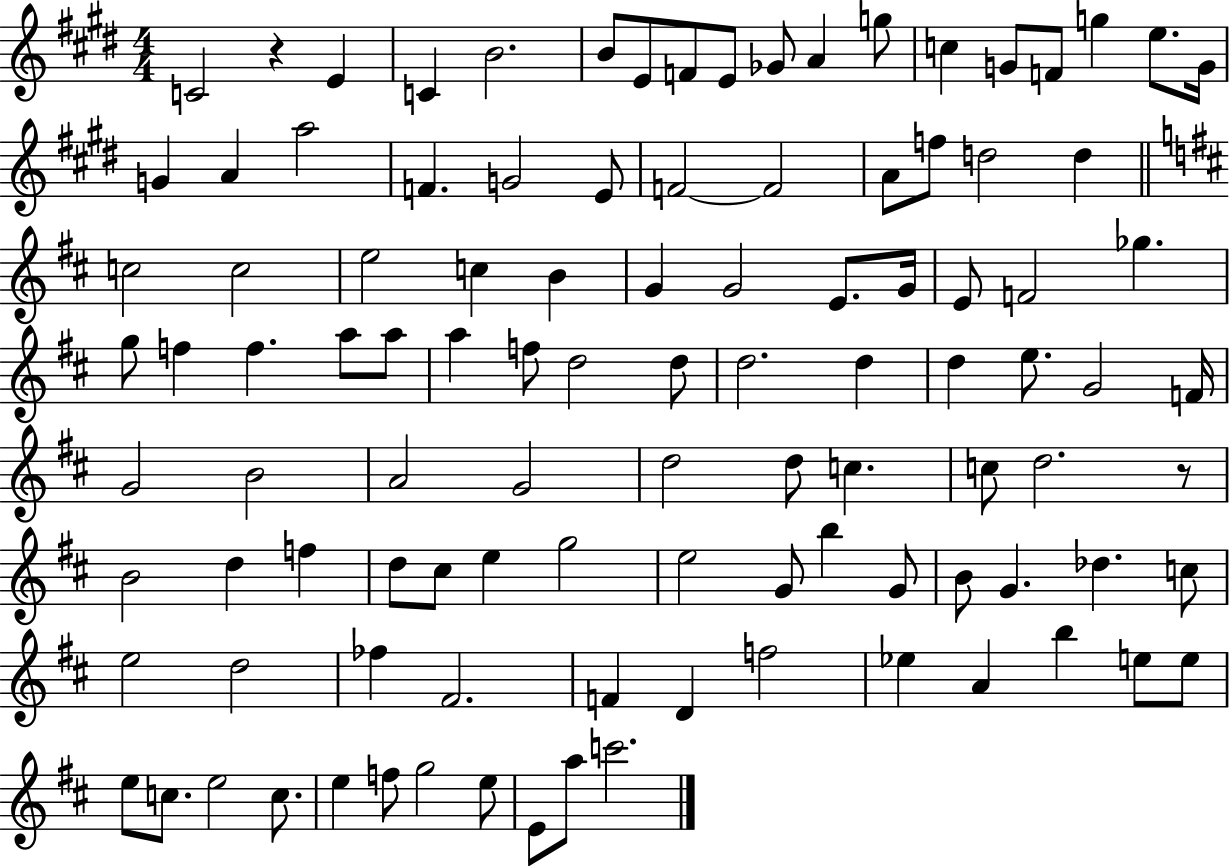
C4/h R/q E4/q C4/q B4/h. B4/e E4/e F4/e E4/e Gb4/e A4/q G5/e C5/q G4/e F4/e G5/q E5/e. G4/s G4/q A4/q A5/h F4/q. G4/h E4/e F4/h F4/h A4/e F5/e D5/h D5/q C5/h C5/h E5/h C5/q B4/q G4/q G4/h E4/e. G4/s E4/e F4/h Gb5/q. G5/e F5/q F5/q. A5/e A5/e A5/q F5/e D5/h D5/e D5/h. D5/q D5/q E5/e. G4/h F4/s G4/h B4/h A4/h G4/h D5/h D5/e C5/q. C5/e D5/h. R/e B4/h D5/q F5/q D5/e C#5/e E5/q G5/h E5/h G4/e B5/q G4/e B4/e G4/q. Db5/q. C5/e E5/h D5/h Fb5/q F#4/h. F4/q D4/q F5/h Eb5/q A4/q B5/q E5/e E5/e E5/e C5/e. E5/h C5/e. E5/q F5/e G5/h E5/e E4/e A5/e C6/h.